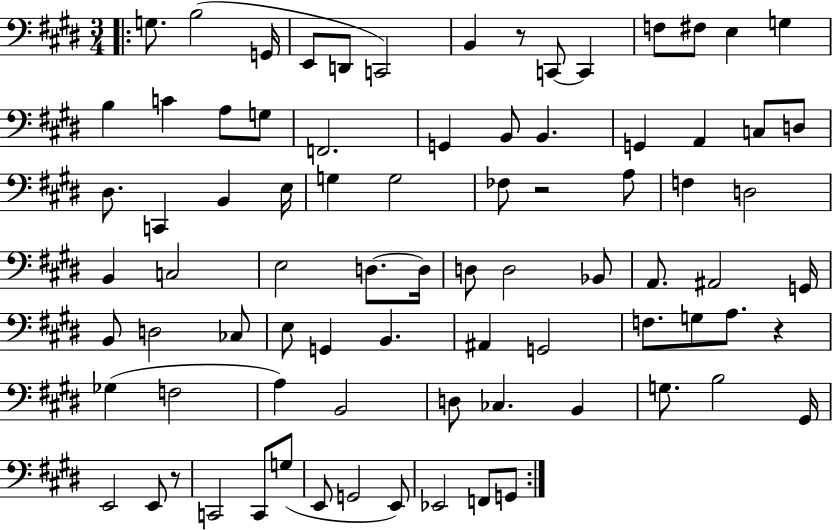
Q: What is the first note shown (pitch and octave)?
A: G3